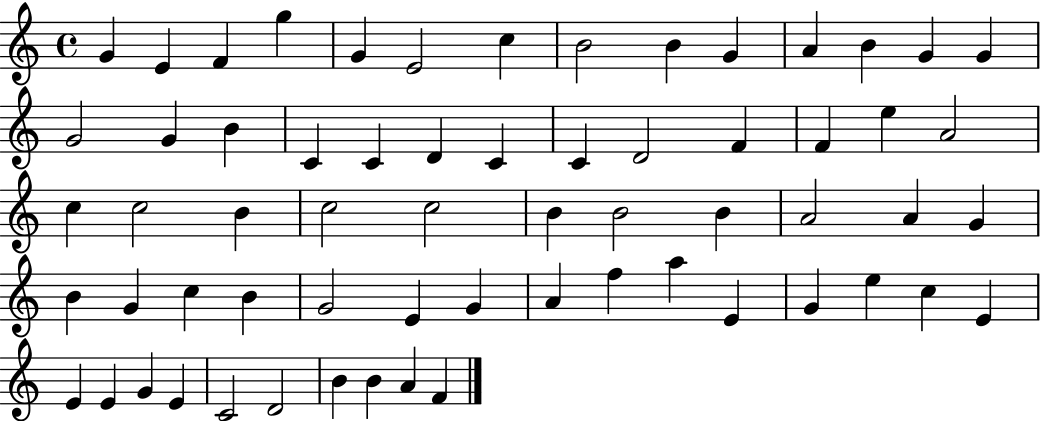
X:1
T:
M:C
L:1/8
K:C
G2 E2 F2 g2 | G2 E4 c2 | B4 B2 G2 | A2 B2 G2 G2 |
G4 G2 B2 | C2 C2 D2 C2 | C2 D4 F2 | F2 e2 A4 |
c2 c4 B2 | c4 c4 | B2 B4 B2 | A4 A2 G2 |
B2 G2 c2 B2 | G4 E2 G2 | A2 f2 a2 E2 | G2 e2 c2 E2 |
E2 E2 G2 E2 | C4 D4 | B2 B2 A2 F2 |]